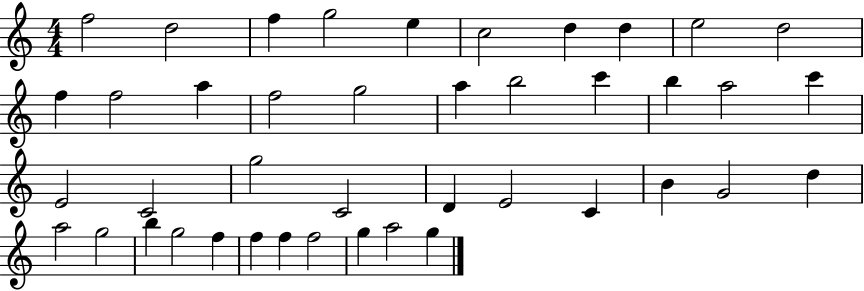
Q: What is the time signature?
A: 4/4